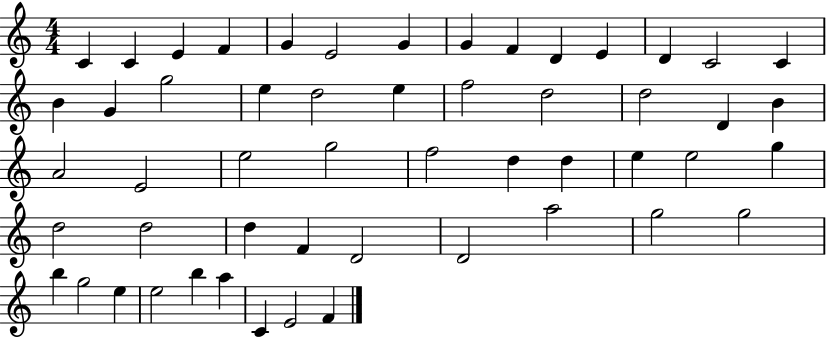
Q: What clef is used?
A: treble